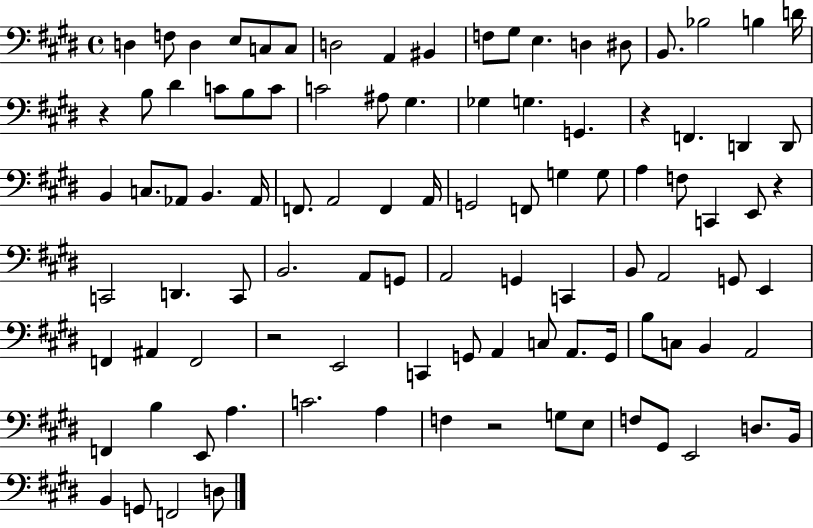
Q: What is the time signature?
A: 4/4